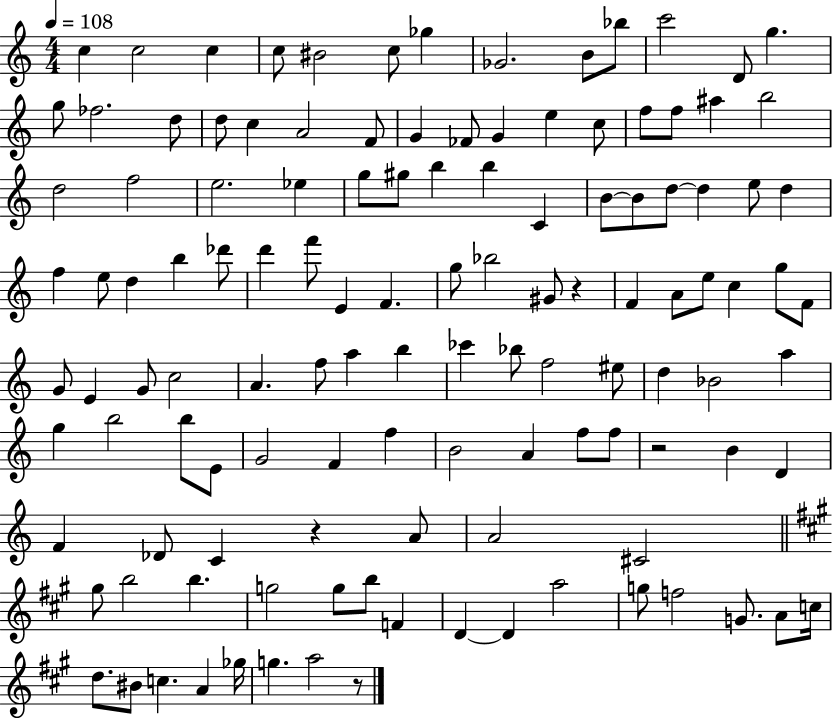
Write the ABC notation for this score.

X:1
T:
M:4/4
L:1/8
Q:1/4=108
K:C
c2 c4 c2 | c ^B4 c _g2 | _G6 B _b | c'4 D g3 |
g _f6 d | d c2 A4 F | G2 _F G2 e2 c | f f ^a2 b4 |
d4 f4 | e6 _e2 | g ^g b2 b2 C2 | B- B d- d2 e d2 |
f2 e d2 b2 _d' | d'2 f' E2 F3 | g _b4 ^G z2 | F2 A e c2 g F |
G E2 G c4 | A3 f a2 b2 | _c'2 _b f4 ^e | d2 _B4 a2 |
g2 b4 b E | G4 F2 f2 | B4 A2 f f | z4 B2 D2 |
F2 _D C2 z2 A | A4 ^C4 ||
K:A
g b4 b3 | =g4 =g b =F2 | D2- D2 a4 | =g =f4 =G3/2 A =c/2 |
d3/2 ^B =c3 A2 _g/2 | =g3 a4 z |]